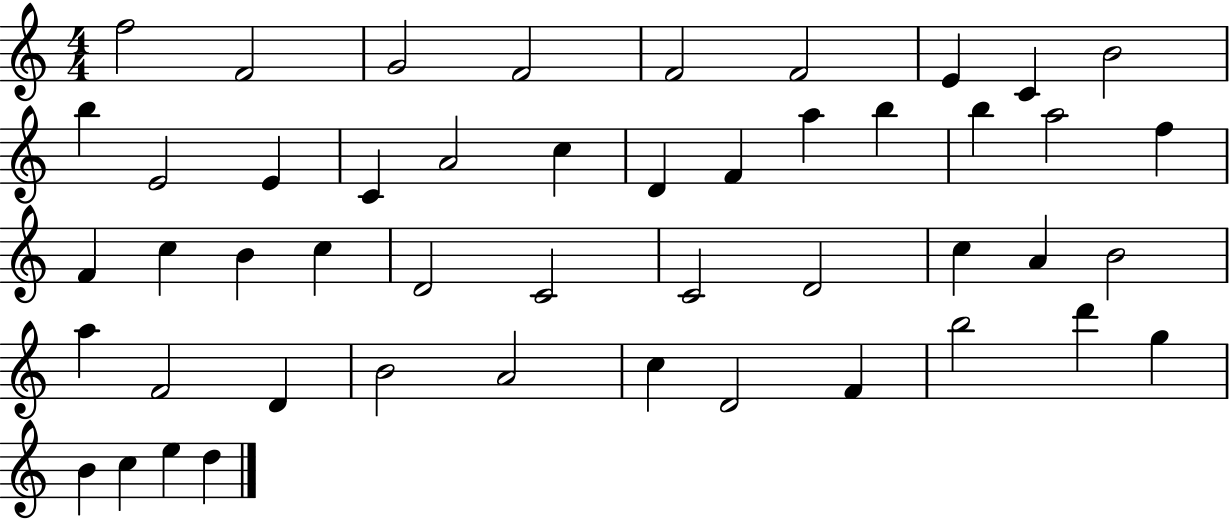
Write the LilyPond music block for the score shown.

{
  \clef treble
  \numericTimeSignature
  \time 4/4
  \key c \major
  f''2 f'2 | g'2 f'2 | f'2 f'2 | e'4 c'4 b'2 | \break b''4 e'2 e'4 | c'4 a'2 c''4 | d'4 f'4 a''4 b''4 | b''4 a''2 f''4 | \break f'4 c''4 b'4 c''4 | d'2 c'2 | c'2 d'2 | c''4 a'4 b'2 | \break a''4 f'2 d'4 | b'2 a'2 | c''4 d'2 f'4 | b''2 d'''4 g''4 | \break b'4 c''4 e''4 d''4 | \bar "|."
}